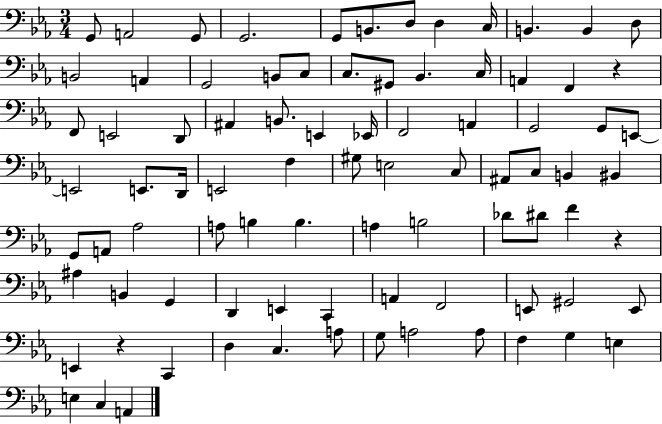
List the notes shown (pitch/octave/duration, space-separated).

G2/e A2/h G2/e G2/h. G2/e B2/e. D3/e D3/q C3/s B2/q. B2/q D3/e B2/h A2/q G2/h B2/e C3/e C3/e. G#2/e Bb2/q. C3/s A2/q F2/q R/q F2/e E2/h D2/e A#2/q B2/e. E2/q Eb2/s F2/h A2/q G2/h G2/e E2/e E2/h E2/e. D2/s E2/h F3/q G#3/e E3/h C3/e A#2/e C3/e B2/q B#2/q G2/e A2/e Ab3/h A3/e B3/q B3/q. A3/q B3/h Db4/e D#4/e F4/q R/q A#3/q B2/q G2/q D2/q E2/q C2/q A2/q F2/h E2/e G#2/h E2/e E2/q R/q C2/q D3/q C3/q. A3/e G3/e A3/h A3/e F3/q G3/q E3/q E3/q C3/q A2/q